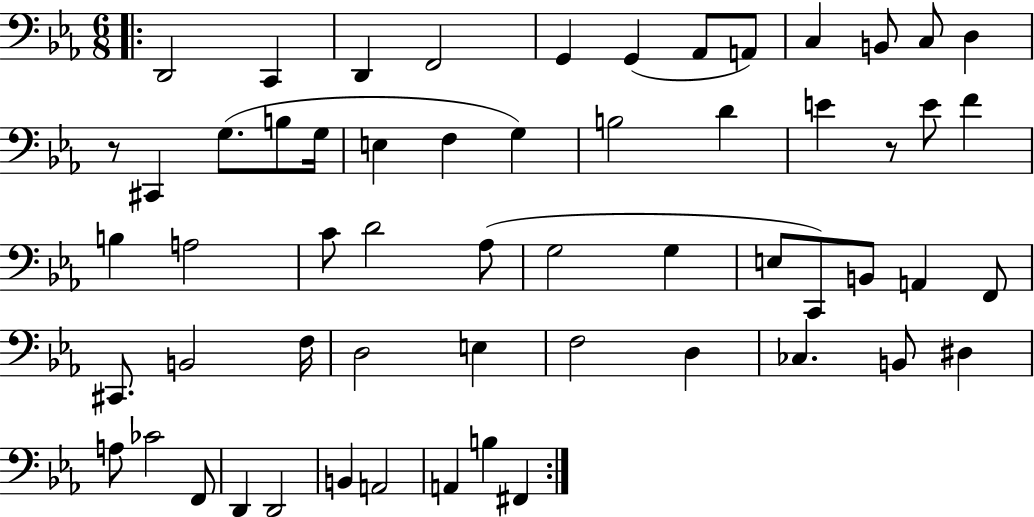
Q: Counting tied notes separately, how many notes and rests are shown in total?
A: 58